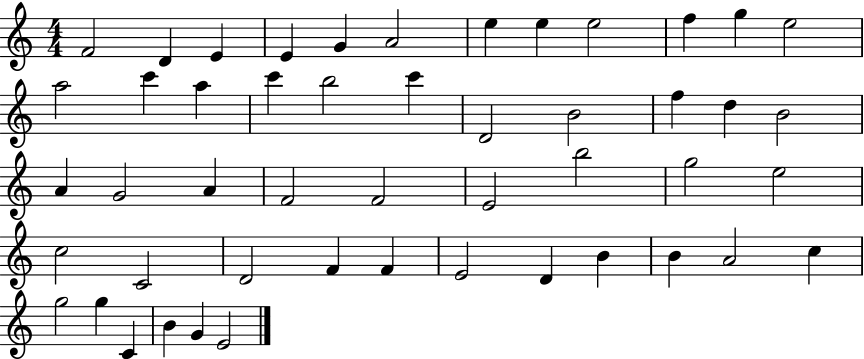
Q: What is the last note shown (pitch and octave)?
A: E4